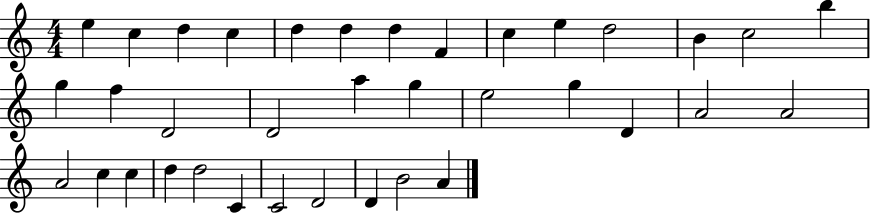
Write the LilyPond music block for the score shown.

{
  \clef treble
  \numericTimeSignature
  \time 4/4
  \key c \major
  e''4 c''4 d''4 c''4 | d''4 d''4 d''4 f'4 | c''4 e''4 d''2 | b'4 c''2 b''4 | \break g''4 f''4 d'2 | d'2 a''4 g''4 | e''2 g''4 d'4 | a'2 a'2 | \break a'2 c''4 c''4 | d''4 d''2 c'4 | c'2 d'2 | d'4 b'2 a'4 | \break \bar "|."
}